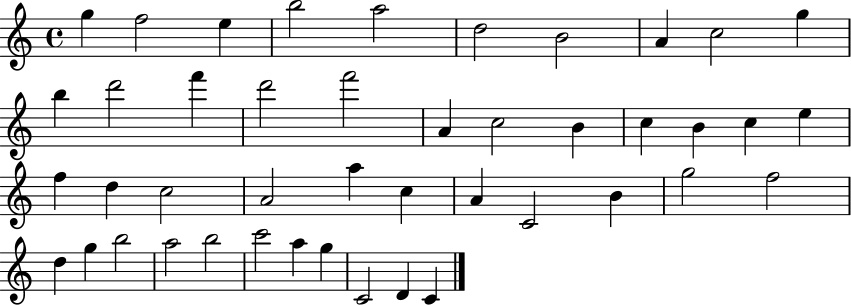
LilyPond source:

{
  \clef treble
  \time 4/4
  \defaultTimeSignature
  \key c \major
  g''4 f''2 e''4 | b''2 a''2 | d''2 b'2 | a'4 c''2 g''4 | \break b''4 d'''2 f'''4 | d'''2 f'''2 | a'4 c''2 b'4 | c''4 b'4 c''4 e''4 | \break f''4 d''4 c''2 | a'2 a''4 c''4 | a'4 c'2 b'4 | g''2 f''2 | \break d''4 g''4 b''2 | a''2 b''2 | c'''2 a''4 g''4 | c'2 d'4 c'4 | \break \bar "|."
}